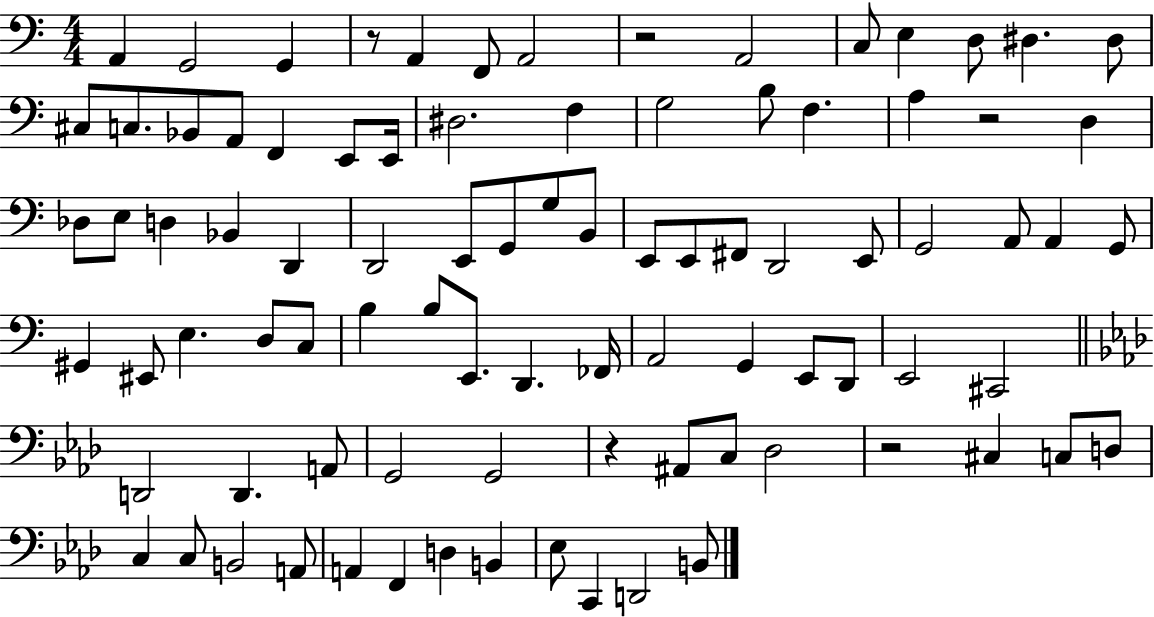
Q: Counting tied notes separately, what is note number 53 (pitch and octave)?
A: E2